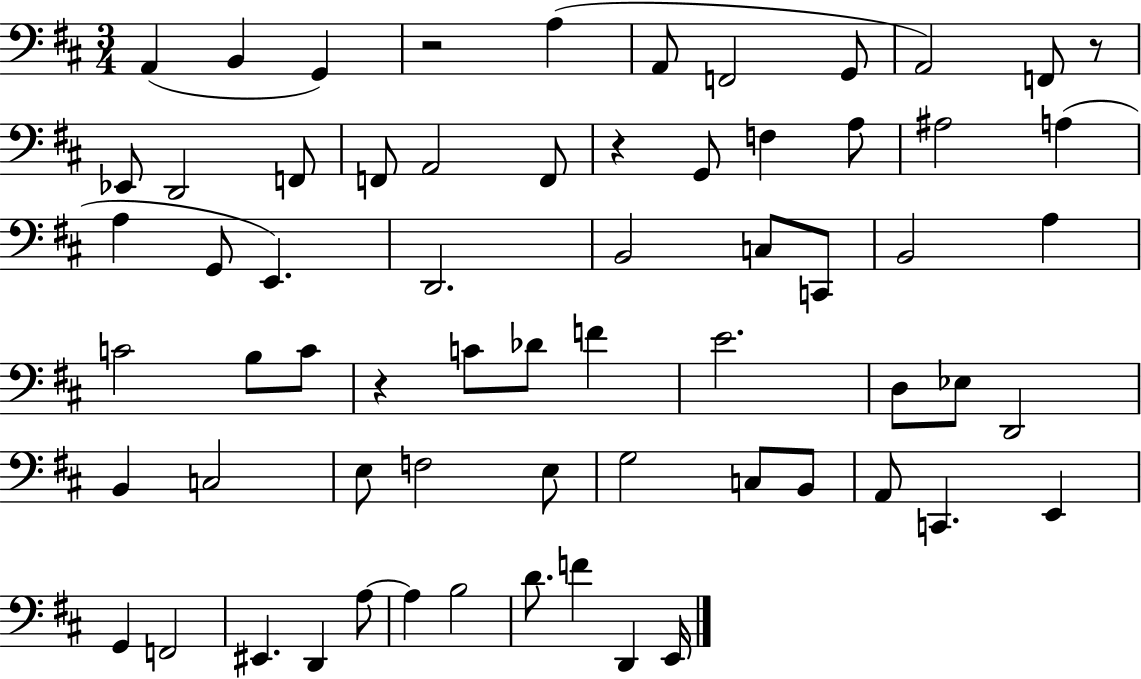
{
  \clef bass
  \numericTimeSignature
  \time 3/4
  \key d \major
  a,4( b,4 g,4) | r2 a4( | a,8 f,2 g,8 | a,2) f,8 r8 | \break ees,8 d,2 f,8 | f,8 a,2 f,8 | r4 g,8 f4 a8 | ais2 a4( | \break a4 g,8 e,4.) | d,2. | b,2 c8 c,8 | b,2 a4 | \break c'2 b8 c'8 | r4 c'8 des'8 f'4 | e'2. | d8 ees8 d,2 | \break b,4 c2 | e8 f2 e8 | g2 c8 b,8 | a,8 c,4. e,4 | \break g,4 f,2 | eis,4. d,4 a8~ | a4 b2 | d'8. f'4 d,4 e,16 | \break \bar "|."
}